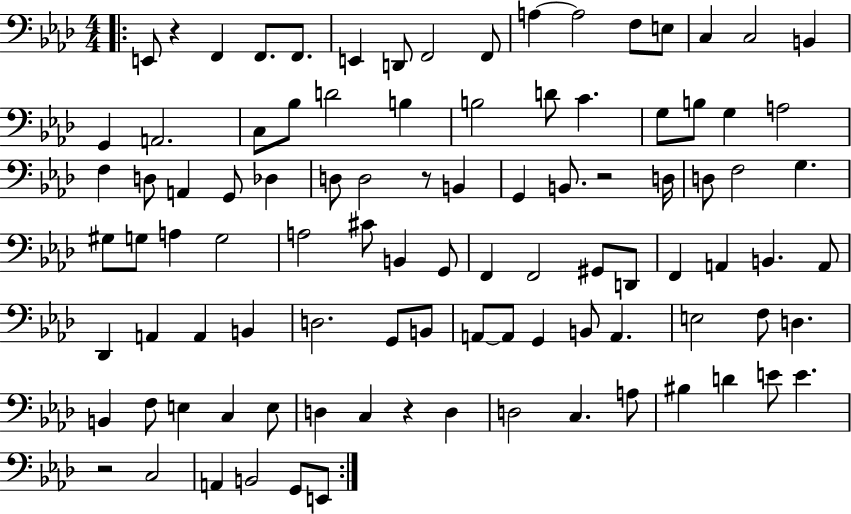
X:1
T:
M:4/4
L:1/8
K:Ab clef=bass
|: =E,, z2 F,,2 F,,3/2 F,,3/2 | =E,,2 =D,, F,,4 F,, | =A,2- =A,4 F, =E, | C,2 C,4 =B,,2 |
G,,2 =A,,6 | C, B, =D4 =B,2 | =B,4 =D C3 | G, =B, G,2 =A,4 |
F,2 =D, =A,,2 G,, _D,2 | =D, =D,4 z =B,,2 | G,,2 =B,,3/2 z4 =D,/2 | =D, F,4 G,3 |
^G, =G, =A,2 =G,4 | =A,4 ^C =B,,2 G,, | F,,2 F,,4 ^G,, =D,, | F,,2 =A,,2 =B,,3 =A,, |
D,,2 =A,,2 =A,,2 =B,,2 | =D,6 G,, =B,, | =A,,- =A,, G,,2 =B,, =A,,3 | =E,4 F, =D,3 |
=B,,2 F, =E,2 C,2 =E, | =D,2 C,2 z2 =D,2 | =D,4 C,3 =A, | ^B,2 =D2 =E =E3 |
z4 C,4 | =A,,2 =B,,4 G,, =E,, :|